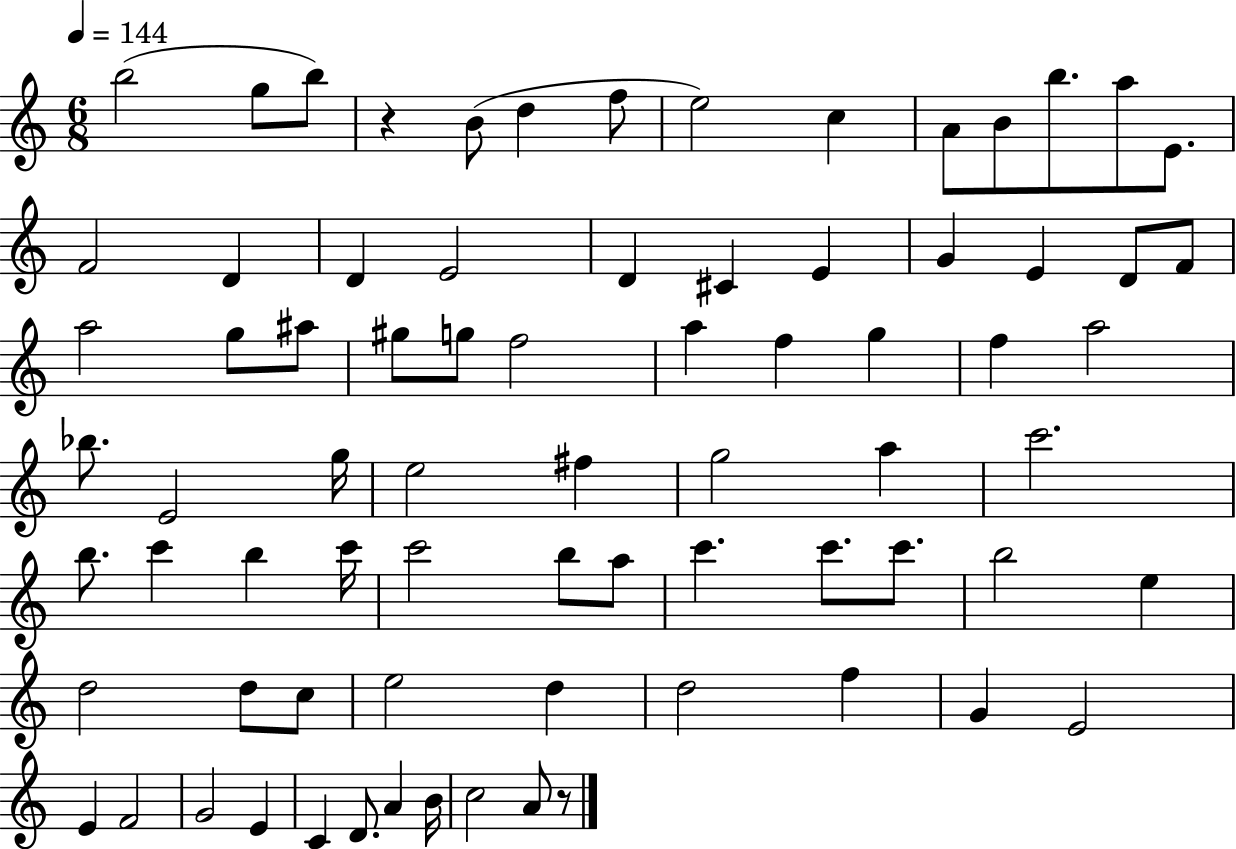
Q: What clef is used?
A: treble